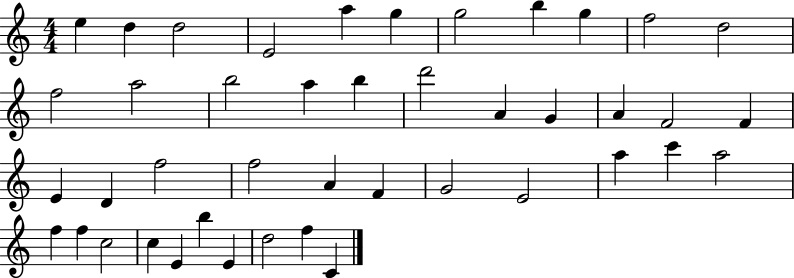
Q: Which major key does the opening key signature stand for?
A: C major